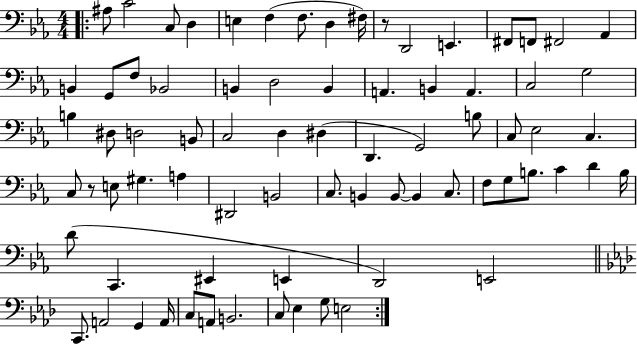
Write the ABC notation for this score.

X:1
T:
M:4/4
L:1/8
K:Eb clef=bass
|: ^A, C4 C, D,2 | =E,2 (F,2 F,3/2 D,2 ^F,/2) | z D,,4 =E,,3 | ^F,, =F,, ^F,,4 A,,2 |
=B,,2 G,, F, _B,,4 | =B,,2 D,4 =B,,2 | =A,,3 =B,,2 =A,,3 | C,4 G,4 |
=B,2 ^D, =D,4 =B,, | C,4 D,2 (^D,2 | D,,3 G,,4) =B, | C, E,4 C,3 |
C, z =E, ^G,3 =A,2 | ^D,,4 =B,,4 | C,3/2 =B,,2 =B,,- =B,,2 C,3/2 | F, G, =B,3/2 C2 D2 =B,/2 |
(D C,,3 ^E,,2 =E,,2 | D,,4) =E,,4 ||
K:Ab clef=bass
C,,3/2 =A,,4 G,,2 =A,,/2 | C, =A,, =B,,6 | C, E,2 G, =E,4 :|